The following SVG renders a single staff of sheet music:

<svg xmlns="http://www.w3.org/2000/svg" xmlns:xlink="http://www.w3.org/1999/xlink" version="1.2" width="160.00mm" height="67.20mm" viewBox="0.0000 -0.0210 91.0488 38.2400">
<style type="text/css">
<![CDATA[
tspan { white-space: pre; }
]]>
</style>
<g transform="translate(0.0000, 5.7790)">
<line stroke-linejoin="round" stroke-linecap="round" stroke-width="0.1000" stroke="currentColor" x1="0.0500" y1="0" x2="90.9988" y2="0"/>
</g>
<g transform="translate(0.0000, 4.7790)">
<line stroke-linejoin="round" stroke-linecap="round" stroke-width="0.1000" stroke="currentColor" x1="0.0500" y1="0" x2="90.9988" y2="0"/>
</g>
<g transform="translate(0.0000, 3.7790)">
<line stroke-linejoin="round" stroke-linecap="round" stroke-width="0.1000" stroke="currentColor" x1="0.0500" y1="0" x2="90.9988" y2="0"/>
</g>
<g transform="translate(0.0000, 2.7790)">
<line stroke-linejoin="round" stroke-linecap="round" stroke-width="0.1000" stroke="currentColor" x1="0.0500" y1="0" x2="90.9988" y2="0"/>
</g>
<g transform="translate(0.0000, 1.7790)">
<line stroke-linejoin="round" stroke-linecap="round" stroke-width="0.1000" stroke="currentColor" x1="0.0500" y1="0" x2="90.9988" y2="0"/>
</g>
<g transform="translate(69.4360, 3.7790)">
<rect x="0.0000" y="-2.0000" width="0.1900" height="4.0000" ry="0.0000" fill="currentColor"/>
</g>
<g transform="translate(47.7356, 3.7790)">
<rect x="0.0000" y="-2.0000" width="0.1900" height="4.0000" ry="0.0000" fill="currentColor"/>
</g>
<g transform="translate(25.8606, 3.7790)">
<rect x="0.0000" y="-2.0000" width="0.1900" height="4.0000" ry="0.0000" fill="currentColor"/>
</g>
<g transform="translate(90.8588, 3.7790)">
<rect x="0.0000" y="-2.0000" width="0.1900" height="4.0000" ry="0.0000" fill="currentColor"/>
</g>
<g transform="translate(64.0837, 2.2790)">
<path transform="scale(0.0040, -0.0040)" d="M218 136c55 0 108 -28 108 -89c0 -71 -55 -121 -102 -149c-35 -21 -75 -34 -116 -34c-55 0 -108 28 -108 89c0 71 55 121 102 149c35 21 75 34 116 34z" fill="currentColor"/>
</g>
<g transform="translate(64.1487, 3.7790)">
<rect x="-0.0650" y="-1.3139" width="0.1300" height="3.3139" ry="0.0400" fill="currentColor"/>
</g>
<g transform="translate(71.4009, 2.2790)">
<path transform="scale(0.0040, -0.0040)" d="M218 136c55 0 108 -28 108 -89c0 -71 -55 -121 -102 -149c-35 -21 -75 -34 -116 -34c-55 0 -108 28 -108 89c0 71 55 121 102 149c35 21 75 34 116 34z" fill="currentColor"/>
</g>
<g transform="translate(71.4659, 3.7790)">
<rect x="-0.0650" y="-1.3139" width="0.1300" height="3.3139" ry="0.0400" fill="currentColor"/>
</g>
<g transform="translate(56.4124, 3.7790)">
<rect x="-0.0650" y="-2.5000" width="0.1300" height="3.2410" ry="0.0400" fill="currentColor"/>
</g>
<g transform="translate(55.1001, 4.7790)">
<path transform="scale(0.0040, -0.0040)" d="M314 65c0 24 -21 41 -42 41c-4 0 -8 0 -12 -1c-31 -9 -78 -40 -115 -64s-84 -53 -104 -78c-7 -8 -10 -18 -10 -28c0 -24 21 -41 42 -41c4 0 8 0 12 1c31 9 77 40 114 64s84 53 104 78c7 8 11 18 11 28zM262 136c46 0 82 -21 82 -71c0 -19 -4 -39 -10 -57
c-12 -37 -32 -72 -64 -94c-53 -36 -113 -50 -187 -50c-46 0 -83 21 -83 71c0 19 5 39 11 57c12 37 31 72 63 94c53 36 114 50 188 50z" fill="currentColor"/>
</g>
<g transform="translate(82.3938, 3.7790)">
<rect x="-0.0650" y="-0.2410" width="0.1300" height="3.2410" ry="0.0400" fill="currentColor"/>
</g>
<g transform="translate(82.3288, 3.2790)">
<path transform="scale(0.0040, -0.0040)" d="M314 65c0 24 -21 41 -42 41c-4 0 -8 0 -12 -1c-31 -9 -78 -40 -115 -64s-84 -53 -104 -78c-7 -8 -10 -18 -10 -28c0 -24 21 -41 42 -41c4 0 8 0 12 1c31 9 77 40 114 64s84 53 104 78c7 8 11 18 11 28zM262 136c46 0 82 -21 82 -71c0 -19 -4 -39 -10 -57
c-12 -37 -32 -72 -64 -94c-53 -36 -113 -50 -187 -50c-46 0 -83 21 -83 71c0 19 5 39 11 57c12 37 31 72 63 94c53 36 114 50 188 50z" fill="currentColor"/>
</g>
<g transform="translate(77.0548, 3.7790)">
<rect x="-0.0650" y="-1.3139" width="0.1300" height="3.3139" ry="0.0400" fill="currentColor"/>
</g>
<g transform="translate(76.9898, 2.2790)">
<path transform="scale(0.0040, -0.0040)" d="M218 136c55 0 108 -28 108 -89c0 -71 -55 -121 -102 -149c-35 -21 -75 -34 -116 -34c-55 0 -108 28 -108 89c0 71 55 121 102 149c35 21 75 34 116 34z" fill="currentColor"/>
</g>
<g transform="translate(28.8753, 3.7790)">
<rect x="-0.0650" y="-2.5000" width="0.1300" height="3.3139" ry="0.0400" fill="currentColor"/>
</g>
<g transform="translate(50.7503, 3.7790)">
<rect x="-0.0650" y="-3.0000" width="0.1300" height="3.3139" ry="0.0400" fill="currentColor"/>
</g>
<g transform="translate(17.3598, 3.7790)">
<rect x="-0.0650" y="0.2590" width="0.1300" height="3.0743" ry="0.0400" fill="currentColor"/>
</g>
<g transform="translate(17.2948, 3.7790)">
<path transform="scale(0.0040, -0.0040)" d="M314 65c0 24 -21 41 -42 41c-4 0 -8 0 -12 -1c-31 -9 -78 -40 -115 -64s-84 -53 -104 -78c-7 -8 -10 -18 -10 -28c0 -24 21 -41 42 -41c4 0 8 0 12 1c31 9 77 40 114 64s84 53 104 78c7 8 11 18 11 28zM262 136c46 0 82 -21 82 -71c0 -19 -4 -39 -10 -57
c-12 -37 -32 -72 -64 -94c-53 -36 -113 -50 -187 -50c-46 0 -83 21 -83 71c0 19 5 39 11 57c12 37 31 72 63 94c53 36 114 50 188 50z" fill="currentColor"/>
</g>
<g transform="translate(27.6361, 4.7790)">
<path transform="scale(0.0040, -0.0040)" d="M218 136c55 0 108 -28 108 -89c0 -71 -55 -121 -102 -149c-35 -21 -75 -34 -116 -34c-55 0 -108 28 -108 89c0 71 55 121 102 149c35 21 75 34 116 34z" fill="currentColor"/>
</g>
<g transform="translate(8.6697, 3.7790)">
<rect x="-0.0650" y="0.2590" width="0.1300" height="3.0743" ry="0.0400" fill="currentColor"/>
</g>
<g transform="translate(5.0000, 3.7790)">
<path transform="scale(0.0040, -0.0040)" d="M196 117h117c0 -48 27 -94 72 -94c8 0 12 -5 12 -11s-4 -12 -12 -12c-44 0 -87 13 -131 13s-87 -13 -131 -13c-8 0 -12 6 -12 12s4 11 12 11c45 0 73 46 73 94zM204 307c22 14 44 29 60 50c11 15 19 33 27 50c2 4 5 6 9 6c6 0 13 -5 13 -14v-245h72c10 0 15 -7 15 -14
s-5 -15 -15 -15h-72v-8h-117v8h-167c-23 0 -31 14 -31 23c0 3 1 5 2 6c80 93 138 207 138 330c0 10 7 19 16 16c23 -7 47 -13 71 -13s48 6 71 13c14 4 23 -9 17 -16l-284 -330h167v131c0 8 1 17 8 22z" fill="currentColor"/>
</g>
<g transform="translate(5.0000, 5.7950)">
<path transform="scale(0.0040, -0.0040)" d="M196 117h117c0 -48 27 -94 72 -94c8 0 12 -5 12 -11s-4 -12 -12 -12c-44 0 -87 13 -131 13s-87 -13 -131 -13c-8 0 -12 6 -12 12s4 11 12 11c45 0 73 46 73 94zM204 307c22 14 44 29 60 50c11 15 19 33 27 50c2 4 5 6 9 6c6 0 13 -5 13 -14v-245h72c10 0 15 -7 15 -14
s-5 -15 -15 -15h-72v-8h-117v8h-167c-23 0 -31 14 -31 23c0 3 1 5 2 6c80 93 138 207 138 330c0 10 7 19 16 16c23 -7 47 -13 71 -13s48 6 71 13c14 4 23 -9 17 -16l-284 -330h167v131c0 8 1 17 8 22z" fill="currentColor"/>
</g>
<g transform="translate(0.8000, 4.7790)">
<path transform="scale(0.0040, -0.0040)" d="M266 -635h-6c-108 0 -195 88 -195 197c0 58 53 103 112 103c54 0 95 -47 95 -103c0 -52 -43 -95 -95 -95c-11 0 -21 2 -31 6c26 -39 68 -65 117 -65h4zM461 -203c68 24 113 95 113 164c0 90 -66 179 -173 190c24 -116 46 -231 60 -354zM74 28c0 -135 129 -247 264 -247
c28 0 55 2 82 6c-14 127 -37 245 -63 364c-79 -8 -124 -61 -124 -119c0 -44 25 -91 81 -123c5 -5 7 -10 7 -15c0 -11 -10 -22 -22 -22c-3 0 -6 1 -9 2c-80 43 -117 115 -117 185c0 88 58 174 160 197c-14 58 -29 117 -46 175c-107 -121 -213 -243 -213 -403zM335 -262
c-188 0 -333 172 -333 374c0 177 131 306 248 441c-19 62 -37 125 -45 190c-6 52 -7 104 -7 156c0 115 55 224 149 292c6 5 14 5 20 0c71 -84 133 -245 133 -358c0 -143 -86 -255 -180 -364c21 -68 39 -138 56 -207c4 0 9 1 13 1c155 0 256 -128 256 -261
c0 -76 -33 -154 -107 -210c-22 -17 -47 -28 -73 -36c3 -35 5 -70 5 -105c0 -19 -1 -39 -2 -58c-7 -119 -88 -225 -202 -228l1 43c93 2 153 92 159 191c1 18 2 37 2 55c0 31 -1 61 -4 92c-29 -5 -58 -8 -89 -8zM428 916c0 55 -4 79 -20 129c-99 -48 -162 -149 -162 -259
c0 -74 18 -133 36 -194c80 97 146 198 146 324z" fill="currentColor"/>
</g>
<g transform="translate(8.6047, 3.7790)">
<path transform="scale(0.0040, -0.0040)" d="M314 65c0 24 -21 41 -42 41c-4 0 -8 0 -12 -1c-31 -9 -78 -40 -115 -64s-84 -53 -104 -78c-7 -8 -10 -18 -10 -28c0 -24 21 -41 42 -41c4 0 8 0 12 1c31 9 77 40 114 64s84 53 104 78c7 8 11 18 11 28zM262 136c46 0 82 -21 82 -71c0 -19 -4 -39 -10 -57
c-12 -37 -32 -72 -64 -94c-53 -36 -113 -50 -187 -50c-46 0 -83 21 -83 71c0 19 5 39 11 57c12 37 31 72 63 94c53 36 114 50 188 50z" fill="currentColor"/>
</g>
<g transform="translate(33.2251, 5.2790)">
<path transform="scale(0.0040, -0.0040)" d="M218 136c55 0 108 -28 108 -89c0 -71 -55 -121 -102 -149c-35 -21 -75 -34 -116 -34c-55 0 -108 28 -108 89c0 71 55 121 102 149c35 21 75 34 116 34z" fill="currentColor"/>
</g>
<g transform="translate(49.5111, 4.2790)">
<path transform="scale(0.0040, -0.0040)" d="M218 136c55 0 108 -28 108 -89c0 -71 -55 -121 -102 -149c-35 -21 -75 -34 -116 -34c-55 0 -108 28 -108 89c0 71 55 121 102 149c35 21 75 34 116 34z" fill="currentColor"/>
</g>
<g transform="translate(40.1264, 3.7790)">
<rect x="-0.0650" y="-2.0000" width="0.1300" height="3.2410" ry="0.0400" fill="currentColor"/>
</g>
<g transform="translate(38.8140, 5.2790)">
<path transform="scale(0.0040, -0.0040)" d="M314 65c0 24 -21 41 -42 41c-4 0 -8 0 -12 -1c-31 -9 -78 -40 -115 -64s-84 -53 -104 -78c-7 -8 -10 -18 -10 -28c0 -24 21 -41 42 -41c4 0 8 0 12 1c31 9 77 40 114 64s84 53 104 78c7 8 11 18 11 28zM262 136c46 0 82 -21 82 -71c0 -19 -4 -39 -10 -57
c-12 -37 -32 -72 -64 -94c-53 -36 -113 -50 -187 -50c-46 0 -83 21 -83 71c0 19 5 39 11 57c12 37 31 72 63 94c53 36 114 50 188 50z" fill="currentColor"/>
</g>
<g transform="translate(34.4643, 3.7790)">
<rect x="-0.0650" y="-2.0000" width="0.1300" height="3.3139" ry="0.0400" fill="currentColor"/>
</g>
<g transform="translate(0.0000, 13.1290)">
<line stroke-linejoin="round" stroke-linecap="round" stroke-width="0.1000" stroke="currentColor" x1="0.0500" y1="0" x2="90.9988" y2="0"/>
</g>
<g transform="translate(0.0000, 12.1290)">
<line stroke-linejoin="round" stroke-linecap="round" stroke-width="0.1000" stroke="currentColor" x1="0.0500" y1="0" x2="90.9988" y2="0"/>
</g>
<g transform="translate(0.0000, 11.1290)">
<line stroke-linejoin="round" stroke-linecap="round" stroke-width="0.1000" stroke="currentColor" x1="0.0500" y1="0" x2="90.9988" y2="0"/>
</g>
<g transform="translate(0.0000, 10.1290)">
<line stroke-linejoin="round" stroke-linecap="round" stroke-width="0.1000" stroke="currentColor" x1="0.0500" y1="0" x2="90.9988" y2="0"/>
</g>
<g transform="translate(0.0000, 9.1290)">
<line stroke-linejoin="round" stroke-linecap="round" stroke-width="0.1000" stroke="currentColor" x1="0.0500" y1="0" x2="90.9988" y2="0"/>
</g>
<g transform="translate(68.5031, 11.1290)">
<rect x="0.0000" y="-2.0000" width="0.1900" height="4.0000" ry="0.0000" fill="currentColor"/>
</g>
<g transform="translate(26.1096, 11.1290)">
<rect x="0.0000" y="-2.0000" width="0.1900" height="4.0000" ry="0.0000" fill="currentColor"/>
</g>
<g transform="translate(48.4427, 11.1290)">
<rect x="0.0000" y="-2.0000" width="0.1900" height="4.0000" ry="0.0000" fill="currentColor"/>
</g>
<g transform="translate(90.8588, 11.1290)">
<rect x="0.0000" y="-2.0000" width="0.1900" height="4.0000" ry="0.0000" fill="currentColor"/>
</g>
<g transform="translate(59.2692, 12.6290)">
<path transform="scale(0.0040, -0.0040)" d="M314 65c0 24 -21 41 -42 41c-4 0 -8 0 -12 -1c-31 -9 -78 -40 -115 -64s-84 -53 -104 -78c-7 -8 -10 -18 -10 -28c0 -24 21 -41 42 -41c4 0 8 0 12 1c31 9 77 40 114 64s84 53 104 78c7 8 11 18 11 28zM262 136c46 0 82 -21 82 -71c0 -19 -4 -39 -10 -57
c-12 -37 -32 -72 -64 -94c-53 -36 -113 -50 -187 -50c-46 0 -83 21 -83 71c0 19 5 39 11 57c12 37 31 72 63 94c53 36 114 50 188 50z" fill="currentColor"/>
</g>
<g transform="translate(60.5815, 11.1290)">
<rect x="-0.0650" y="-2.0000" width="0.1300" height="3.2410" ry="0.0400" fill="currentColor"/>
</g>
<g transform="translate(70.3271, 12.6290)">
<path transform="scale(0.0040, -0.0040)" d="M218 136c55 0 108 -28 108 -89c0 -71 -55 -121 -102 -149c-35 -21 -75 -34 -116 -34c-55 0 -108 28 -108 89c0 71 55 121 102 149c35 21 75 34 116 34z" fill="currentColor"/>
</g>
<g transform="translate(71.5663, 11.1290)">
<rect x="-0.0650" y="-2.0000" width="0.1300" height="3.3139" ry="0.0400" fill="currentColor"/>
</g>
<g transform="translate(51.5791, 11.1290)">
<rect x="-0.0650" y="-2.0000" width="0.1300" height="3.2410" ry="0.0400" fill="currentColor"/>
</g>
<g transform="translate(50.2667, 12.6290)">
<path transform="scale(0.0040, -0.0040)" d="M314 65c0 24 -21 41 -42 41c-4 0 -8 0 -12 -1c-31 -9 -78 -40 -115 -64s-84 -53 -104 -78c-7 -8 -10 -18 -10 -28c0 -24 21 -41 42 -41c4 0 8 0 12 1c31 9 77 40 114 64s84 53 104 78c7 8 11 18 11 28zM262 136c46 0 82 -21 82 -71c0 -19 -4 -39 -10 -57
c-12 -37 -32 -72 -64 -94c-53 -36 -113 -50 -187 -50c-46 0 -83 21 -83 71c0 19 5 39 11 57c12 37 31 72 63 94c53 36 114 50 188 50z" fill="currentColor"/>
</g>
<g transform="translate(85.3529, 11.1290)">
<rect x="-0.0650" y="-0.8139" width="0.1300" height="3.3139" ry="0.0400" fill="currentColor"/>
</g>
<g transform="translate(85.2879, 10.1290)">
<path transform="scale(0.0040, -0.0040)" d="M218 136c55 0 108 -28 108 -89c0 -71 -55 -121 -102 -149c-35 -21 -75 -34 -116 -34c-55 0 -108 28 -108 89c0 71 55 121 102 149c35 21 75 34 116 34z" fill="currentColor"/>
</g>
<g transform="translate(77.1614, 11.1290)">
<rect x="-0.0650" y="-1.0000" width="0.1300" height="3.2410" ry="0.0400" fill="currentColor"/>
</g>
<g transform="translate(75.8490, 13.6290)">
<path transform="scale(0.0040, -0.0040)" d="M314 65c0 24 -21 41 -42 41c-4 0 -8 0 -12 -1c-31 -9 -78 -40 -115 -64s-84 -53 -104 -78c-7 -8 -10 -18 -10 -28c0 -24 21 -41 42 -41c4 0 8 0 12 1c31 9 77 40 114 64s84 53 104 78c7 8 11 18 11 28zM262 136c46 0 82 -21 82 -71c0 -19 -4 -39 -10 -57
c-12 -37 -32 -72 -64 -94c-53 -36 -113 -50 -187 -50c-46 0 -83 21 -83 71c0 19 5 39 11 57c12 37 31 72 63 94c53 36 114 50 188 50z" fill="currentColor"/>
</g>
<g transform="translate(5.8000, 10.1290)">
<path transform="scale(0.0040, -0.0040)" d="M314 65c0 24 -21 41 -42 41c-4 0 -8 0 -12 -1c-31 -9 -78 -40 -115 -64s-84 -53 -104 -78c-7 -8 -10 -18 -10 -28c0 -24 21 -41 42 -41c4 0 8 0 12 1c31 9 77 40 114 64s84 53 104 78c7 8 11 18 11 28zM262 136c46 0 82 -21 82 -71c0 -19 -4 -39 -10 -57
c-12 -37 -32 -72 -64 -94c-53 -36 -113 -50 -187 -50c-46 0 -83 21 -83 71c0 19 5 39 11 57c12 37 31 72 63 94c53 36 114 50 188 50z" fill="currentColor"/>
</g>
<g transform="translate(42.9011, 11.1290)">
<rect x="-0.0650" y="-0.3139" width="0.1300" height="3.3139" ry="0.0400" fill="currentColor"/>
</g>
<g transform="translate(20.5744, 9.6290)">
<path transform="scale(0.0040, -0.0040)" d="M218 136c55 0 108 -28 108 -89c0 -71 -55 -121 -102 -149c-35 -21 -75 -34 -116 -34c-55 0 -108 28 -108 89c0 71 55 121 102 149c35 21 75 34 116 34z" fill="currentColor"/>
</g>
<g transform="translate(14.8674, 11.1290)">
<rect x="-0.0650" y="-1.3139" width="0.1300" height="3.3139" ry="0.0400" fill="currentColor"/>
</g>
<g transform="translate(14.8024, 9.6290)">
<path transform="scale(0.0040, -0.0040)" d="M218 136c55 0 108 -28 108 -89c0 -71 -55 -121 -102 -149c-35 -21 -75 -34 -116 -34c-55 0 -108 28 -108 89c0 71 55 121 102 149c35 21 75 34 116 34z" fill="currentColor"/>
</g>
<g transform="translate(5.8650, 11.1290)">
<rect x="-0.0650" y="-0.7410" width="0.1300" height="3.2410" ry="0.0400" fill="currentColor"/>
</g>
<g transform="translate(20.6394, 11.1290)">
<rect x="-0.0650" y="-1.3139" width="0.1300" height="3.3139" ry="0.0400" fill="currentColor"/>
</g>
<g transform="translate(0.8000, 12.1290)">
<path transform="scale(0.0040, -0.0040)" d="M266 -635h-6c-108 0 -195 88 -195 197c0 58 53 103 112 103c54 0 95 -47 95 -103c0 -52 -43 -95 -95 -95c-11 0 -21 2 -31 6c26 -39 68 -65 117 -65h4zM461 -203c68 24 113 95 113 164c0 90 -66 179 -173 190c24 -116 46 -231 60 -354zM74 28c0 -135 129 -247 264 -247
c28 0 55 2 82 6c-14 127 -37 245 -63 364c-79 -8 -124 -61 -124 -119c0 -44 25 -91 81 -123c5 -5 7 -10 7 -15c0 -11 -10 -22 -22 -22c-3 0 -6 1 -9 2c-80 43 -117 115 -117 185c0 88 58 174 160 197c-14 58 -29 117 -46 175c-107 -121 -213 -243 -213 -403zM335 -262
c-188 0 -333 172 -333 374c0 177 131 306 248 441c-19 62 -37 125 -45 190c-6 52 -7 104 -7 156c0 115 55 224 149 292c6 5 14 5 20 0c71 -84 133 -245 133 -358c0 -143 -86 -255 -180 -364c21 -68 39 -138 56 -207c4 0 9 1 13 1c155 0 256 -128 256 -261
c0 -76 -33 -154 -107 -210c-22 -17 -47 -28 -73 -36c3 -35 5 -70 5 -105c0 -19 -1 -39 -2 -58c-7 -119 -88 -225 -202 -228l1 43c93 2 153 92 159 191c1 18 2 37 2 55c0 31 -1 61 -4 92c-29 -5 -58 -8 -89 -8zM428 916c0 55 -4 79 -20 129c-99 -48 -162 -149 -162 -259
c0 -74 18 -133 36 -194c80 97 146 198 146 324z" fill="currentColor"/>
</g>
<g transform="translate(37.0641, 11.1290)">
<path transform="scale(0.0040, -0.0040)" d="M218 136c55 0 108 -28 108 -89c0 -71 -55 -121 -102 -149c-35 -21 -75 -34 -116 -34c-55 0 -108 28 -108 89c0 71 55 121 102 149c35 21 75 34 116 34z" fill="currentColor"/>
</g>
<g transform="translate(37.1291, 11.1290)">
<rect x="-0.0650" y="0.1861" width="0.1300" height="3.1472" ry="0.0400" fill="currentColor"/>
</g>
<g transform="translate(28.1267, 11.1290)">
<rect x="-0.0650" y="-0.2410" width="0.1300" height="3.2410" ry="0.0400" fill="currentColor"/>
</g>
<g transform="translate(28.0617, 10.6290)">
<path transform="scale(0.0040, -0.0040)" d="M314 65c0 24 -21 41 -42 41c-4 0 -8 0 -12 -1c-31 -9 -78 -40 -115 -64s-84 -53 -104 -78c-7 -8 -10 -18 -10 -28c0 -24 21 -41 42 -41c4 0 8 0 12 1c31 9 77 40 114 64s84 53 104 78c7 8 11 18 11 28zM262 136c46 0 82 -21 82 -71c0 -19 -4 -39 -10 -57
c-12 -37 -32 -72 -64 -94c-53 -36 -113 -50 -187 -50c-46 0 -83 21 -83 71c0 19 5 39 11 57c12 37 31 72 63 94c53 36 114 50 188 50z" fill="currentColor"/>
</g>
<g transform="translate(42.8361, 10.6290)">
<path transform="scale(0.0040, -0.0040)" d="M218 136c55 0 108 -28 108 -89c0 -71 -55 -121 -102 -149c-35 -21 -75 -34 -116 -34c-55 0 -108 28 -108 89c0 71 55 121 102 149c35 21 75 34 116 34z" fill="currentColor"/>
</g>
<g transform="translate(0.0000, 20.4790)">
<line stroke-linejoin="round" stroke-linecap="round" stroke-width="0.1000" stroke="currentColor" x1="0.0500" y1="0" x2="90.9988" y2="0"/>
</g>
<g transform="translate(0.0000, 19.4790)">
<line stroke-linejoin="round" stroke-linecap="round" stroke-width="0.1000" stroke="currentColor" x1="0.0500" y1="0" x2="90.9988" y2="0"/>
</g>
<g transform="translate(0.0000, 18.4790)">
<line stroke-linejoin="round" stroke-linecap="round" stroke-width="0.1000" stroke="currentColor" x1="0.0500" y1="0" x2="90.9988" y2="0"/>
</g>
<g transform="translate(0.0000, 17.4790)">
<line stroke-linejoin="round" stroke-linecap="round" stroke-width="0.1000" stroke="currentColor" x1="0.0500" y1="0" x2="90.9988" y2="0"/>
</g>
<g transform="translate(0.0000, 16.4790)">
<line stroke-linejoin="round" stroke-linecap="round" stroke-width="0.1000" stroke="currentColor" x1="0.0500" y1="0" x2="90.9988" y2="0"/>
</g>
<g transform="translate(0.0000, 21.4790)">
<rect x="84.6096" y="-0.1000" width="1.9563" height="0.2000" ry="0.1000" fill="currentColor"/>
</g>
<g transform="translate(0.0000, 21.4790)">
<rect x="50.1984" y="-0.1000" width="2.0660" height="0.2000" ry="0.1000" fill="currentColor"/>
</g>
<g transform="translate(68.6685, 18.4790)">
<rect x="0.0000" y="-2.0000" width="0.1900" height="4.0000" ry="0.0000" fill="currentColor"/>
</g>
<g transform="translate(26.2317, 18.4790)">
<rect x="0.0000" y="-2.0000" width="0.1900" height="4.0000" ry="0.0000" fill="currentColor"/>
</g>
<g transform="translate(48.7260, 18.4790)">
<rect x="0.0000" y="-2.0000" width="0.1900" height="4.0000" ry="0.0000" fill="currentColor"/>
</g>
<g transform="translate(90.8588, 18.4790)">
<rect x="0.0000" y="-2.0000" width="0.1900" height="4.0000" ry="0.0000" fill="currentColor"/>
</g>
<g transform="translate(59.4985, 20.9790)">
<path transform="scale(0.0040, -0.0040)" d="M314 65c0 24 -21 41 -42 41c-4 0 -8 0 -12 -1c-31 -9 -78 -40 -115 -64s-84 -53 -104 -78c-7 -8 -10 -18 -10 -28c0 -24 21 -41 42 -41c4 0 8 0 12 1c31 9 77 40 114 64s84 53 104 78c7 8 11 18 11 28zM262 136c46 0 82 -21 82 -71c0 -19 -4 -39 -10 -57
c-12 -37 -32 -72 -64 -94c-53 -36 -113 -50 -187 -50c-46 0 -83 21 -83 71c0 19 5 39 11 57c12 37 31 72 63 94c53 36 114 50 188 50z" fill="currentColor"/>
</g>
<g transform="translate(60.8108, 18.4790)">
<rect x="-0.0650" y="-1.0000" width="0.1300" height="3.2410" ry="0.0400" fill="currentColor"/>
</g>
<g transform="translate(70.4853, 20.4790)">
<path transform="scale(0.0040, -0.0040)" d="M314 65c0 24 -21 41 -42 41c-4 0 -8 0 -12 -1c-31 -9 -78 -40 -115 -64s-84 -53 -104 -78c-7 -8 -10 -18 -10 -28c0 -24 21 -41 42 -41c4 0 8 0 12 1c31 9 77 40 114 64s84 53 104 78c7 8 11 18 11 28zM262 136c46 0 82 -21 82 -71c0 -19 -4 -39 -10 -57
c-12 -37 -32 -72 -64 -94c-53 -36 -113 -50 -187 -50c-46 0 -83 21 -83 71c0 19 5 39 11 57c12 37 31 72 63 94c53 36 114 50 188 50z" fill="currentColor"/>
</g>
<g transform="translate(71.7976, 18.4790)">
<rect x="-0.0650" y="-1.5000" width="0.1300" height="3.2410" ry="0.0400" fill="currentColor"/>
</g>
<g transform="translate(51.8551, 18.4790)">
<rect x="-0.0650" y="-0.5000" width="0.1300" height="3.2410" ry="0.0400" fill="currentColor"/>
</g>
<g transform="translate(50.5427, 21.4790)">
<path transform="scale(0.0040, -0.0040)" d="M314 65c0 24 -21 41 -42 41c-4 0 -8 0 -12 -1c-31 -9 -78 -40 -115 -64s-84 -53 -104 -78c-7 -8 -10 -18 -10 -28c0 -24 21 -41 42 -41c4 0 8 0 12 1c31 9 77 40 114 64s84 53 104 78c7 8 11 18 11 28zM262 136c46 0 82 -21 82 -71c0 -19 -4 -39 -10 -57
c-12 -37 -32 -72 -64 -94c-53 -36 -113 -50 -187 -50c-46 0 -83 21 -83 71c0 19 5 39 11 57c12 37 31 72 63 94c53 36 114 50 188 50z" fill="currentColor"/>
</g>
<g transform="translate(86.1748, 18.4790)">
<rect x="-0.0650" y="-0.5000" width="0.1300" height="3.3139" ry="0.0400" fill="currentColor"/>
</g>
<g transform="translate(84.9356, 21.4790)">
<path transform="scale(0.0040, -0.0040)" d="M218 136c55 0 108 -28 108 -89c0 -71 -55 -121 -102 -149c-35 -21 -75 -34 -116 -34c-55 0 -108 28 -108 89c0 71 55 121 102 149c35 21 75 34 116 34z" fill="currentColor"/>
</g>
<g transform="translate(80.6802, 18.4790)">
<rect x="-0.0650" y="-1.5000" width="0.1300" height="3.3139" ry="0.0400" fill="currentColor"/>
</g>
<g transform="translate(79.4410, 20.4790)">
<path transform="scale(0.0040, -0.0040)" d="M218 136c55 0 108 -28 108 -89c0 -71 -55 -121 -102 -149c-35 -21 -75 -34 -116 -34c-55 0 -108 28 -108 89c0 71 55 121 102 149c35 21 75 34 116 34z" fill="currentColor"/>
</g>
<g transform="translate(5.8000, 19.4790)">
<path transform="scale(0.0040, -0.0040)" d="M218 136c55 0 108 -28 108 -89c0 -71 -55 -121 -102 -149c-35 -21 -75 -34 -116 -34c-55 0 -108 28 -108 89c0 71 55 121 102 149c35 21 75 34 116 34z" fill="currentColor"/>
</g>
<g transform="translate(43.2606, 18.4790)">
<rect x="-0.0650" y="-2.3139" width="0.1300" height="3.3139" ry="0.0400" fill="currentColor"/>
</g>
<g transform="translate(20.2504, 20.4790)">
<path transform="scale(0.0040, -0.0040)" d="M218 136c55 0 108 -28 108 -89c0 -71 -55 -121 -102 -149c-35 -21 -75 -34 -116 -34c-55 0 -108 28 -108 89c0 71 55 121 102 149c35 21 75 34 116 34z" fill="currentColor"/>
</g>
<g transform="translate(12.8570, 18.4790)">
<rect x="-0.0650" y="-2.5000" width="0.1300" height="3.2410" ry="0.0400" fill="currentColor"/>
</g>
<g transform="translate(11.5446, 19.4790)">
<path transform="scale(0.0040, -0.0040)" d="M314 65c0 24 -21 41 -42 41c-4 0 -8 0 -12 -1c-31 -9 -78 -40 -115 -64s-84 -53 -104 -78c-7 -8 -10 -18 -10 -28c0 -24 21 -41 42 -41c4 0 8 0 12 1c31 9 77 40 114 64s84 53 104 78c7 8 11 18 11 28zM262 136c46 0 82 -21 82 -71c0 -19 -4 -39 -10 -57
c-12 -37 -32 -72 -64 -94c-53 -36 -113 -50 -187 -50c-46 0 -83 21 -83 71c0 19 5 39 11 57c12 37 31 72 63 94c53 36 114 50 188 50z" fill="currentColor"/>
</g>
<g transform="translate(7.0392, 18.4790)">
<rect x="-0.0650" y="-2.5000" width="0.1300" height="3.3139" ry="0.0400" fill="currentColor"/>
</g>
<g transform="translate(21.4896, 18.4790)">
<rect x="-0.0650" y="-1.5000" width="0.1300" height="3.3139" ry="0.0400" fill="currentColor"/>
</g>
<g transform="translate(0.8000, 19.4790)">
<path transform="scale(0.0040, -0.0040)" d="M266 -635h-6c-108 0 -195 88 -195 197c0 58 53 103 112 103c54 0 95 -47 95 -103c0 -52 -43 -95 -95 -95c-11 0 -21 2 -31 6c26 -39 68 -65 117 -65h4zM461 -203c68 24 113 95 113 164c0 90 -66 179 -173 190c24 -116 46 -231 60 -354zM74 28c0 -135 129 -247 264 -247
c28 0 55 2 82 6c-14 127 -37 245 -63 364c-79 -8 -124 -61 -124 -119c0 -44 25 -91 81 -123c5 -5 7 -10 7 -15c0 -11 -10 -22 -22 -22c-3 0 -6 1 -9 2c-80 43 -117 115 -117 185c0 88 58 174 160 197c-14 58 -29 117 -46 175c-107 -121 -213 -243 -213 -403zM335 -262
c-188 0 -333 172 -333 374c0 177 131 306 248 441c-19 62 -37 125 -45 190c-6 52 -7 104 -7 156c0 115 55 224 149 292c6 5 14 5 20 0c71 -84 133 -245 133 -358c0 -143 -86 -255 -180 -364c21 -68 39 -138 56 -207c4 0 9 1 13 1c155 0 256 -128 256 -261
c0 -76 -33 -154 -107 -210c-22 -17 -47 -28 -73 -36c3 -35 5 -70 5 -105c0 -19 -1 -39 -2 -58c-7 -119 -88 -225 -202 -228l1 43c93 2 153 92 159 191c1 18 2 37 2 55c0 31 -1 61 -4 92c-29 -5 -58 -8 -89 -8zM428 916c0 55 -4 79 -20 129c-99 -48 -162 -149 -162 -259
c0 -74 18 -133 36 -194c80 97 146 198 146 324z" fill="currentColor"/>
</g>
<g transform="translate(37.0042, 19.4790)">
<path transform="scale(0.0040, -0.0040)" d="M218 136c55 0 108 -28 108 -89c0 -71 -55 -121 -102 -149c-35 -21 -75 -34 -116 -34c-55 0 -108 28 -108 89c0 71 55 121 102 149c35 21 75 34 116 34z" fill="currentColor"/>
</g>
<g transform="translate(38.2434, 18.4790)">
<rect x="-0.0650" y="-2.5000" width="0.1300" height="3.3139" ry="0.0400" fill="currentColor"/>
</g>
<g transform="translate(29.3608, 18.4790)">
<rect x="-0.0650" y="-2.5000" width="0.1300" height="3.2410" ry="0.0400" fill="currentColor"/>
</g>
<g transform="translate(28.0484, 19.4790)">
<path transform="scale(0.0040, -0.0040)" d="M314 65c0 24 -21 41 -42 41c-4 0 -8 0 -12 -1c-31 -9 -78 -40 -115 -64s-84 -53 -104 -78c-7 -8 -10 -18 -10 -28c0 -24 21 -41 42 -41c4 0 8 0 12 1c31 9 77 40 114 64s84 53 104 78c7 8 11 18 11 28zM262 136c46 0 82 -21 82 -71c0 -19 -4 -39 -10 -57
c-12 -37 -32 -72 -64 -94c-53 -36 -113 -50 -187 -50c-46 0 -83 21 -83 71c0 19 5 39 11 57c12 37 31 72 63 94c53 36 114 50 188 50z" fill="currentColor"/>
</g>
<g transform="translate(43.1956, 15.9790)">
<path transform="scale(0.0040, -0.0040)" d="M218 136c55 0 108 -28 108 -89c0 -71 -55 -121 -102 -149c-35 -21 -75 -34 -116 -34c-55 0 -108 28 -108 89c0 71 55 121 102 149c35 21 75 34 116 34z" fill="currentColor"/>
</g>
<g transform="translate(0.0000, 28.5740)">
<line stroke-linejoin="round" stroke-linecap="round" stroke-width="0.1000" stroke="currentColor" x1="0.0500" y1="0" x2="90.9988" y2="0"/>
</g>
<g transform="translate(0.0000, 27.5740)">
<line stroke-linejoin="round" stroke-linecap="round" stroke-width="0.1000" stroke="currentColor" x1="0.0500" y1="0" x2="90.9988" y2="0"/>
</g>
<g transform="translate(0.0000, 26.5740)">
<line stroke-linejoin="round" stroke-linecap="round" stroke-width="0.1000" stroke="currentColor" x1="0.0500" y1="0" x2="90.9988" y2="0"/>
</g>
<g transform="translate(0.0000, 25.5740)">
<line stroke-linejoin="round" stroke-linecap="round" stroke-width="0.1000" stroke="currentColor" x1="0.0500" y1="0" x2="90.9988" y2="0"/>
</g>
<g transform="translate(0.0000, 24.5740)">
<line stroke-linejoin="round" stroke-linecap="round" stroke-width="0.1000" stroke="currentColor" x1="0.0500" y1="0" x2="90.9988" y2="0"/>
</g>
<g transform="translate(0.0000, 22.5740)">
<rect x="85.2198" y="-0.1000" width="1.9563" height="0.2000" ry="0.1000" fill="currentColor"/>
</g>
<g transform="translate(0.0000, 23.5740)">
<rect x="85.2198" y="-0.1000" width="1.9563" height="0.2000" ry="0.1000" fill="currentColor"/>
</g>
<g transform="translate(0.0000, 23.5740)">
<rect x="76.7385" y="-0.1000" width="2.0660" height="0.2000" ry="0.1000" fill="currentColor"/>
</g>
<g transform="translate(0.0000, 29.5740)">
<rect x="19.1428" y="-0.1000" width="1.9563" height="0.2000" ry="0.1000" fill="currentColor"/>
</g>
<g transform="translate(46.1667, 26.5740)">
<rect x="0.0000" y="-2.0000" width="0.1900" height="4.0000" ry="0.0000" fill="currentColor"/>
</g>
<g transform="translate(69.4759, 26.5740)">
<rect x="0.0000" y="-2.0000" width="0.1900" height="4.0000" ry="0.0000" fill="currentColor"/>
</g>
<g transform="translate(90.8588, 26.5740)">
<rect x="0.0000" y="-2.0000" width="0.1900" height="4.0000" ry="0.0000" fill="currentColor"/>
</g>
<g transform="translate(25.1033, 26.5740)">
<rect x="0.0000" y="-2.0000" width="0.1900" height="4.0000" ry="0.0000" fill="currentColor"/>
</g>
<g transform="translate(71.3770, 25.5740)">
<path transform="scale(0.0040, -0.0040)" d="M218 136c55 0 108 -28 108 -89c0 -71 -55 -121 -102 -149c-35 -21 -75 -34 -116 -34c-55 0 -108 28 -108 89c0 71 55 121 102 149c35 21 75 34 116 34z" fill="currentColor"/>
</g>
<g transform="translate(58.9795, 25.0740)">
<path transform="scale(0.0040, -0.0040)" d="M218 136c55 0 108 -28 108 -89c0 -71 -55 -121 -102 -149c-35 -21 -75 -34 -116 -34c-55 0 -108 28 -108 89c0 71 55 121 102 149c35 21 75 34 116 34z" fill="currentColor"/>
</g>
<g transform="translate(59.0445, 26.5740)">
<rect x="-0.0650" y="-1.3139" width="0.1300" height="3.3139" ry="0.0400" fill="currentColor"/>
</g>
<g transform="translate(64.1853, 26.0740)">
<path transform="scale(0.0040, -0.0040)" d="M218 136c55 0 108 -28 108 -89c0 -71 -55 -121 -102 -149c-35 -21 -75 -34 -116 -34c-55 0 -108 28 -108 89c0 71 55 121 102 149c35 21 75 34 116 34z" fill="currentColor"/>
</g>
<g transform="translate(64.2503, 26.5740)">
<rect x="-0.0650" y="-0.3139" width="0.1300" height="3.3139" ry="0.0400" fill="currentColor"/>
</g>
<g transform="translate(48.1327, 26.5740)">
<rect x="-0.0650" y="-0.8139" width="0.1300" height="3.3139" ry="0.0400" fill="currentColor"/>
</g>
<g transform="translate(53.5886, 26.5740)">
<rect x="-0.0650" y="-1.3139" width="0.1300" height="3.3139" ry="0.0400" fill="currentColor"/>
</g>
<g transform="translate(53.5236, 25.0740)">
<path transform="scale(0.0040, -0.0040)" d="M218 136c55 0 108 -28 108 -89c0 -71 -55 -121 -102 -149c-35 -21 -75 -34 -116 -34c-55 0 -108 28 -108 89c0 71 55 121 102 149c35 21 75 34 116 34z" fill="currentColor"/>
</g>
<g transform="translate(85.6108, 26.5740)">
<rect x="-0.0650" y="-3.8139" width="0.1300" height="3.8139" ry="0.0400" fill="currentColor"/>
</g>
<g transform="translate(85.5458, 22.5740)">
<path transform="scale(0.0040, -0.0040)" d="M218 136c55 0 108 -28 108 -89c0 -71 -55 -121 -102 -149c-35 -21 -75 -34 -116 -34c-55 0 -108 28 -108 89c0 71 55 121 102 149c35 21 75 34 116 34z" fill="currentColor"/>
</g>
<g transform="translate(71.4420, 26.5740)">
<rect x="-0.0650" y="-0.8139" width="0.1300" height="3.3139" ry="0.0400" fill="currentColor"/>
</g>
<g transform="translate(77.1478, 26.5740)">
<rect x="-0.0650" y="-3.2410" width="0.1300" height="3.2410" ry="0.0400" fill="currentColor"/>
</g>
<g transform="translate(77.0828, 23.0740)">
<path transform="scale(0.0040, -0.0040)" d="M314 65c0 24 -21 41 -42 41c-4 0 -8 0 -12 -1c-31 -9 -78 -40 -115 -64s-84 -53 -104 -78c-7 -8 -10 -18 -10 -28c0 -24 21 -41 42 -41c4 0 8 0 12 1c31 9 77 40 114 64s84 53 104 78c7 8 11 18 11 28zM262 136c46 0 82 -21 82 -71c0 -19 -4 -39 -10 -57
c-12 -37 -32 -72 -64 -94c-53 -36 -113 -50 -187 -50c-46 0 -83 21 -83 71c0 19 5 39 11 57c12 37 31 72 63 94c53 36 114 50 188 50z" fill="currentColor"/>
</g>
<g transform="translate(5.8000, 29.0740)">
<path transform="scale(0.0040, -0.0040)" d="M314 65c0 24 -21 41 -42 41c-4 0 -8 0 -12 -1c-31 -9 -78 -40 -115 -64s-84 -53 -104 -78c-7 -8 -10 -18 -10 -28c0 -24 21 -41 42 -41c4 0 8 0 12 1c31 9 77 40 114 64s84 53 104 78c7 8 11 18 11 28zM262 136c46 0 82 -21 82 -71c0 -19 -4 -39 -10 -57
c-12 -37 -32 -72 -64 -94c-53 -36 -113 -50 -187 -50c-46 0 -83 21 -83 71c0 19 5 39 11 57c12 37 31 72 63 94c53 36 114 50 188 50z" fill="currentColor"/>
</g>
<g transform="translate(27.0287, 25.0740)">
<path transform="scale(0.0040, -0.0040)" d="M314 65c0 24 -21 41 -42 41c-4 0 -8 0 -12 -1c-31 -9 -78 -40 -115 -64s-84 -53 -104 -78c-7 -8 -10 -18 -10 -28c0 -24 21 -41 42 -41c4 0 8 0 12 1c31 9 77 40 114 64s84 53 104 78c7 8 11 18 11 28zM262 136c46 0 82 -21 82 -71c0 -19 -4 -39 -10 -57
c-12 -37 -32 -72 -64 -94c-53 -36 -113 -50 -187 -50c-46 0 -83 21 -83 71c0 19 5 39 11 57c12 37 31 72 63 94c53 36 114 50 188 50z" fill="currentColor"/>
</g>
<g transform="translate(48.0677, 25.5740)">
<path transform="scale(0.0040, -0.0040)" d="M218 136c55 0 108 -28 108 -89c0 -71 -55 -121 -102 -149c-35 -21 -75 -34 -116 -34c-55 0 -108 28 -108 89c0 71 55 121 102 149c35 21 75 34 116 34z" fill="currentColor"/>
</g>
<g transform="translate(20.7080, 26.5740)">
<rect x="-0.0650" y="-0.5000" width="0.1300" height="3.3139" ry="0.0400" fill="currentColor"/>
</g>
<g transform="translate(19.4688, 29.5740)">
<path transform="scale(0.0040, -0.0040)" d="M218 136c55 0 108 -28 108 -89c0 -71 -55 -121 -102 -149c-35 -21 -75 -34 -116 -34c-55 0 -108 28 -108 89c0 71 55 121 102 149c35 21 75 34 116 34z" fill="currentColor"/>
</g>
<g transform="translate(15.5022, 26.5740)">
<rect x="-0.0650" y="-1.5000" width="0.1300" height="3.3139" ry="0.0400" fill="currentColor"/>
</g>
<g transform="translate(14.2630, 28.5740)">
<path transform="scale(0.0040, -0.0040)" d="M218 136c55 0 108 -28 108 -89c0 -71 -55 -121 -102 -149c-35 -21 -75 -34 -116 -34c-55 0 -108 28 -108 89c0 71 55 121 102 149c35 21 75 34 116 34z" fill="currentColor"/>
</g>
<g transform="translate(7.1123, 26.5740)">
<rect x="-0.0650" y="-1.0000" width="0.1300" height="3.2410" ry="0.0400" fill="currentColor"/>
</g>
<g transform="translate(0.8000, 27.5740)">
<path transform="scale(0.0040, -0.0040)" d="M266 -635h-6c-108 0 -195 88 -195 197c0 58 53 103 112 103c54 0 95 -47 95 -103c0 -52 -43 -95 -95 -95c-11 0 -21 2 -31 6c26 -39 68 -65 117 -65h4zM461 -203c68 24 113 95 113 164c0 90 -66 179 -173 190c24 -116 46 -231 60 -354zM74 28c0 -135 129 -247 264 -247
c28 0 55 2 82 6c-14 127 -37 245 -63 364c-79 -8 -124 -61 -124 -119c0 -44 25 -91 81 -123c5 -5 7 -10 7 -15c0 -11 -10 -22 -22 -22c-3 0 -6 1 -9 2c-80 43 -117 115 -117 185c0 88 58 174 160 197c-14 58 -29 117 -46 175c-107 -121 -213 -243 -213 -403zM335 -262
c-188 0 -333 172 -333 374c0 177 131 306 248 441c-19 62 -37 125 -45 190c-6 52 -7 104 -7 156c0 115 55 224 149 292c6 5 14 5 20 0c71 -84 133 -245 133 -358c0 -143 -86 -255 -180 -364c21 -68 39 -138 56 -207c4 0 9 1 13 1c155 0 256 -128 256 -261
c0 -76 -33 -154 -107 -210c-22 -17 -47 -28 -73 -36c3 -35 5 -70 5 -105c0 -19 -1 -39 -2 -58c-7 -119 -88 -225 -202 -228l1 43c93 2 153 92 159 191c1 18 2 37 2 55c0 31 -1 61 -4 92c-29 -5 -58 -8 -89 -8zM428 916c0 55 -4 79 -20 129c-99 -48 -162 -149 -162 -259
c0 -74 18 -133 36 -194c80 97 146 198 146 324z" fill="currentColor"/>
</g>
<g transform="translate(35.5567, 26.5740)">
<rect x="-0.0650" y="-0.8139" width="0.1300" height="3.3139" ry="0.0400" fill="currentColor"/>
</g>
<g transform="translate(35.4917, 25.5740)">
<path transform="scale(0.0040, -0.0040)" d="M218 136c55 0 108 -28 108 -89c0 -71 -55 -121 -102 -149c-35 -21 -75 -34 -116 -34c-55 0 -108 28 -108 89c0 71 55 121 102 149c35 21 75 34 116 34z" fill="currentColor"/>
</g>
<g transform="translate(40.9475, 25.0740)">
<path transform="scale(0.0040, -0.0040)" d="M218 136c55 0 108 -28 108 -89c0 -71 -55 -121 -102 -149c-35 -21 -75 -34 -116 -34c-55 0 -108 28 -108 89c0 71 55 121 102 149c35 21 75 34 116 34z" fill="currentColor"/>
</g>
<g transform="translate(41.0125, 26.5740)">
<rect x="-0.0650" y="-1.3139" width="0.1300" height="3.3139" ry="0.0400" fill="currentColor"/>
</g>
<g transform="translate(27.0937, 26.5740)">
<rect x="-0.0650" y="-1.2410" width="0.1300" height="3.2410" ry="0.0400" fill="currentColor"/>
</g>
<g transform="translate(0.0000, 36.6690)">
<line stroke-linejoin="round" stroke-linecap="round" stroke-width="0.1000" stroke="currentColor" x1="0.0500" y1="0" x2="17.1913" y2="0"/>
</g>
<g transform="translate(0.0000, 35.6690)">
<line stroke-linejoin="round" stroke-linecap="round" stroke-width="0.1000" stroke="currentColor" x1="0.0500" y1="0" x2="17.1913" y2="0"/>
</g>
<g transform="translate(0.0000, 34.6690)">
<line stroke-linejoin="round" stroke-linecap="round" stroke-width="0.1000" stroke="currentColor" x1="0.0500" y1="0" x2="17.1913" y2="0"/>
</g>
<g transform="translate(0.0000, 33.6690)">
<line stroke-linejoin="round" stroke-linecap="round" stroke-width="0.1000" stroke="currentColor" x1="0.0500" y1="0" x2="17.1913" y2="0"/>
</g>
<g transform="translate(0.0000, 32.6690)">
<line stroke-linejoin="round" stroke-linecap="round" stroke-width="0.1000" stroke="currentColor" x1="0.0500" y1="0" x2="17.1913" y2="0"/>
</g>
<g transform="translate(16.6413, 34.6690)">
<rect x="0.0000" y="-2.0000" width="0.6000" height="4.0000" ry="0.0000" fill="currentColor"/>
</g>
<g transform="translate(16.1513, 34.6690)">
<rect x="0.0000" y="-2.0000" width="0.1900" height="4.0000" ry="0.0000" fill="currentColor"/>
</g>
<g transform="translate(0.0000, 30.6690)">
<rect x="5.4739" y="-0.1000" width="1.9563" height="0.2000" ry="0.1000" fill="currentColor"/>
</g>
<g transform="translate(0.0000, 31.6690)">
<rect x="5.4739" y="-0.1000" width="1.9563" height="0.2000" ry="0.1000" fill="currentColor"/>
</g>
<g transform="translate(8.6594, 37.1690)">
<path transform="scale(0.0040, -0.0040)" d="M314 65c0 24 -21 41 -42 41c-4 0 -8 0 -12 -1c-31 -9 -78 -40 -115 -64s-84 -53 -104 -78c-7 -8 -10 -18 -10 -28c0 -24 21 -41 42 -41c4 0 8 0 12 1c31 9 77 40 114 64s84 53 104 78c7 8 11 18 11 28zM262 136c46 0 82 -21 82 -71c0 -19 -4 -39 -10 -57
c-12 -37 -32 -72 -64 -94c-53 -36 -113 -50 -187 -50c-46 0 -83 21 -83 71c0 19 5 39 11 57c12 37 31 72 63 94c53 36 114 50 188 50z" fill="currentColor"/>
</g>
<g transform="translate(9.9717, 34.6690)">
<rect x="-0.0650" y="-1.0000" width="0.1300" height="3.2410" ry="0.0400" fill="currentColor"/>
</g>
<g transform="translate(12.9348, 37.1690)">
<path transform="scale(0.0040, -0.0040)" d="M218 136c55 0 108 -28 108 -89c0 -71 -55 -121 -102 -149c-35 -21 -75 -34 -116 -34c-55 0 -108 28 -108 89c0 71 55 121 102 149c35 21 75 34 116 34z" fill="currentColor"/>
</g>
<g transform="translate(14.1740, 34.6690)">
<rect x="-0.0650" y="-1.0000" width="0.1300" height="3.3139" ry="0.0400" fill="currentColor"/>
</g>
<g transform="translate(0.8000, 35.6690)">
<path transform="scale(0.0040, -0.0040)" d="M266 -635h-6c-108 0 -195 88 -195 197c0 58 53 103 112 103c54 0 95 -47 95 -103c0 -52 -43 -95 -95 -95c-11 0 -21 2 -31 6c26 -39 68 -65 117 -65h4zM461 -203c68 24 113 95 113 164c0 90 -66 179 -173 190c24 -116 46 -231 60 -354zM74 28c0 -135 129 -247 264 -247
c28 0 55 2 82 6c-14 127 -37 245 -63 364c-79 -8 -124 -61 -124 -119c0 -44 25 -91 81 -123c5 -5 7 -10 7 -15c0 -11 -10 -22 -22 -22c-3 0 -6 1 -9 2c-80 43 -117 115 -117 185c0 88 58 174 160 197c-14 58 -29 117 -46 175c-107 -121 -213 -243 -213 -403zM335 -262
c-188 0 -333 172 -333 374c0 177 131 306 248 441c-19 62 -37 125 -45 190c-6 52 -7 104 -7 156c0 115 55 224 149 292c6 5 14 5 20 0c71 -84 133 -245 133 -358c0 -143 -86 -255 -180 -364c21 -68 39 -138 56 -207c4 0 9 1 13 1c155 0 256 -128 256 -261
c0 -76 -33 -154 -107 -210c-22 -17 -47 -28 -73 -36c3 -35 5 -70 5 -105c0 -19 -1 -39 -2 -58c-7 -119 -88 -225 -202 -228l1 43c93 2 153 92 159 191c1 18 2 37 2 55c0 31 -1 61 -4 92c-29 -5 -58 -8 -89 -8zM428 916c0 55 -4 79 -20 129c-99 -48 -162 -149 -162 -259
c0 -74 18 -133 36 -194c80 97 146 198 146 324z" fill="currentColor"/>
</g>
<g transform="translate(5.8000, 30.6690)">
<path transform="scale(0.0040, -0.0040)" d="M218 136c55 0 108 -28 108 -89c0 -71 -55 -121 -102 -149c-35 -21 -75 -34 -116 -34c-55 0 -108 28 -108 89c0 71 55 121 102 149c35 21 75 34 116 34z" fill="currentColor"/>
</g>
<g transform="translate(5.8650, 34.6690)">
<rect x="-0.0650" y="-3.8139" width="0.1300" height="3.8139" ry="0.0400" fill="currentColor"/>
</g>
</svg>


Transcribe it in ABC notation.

X:1
T:
M:4/4
L:1/8
K:C
B4 B4 | G2 F2 F4 | A2 G4 e2 | e2 e2 c4 |
d4 e2 e2 | c4 B2 c2 | F4 F4 | F2 D4 d2 |
G2 G4 E2 | G4 G2 g2 | C4 D4 | E4 E2 C2 |
D4 E2 C2 | e4 d2 e2 | d2 e2 e2 c2 | d2 b4 c'2 |
c'2 D4 D2 |]